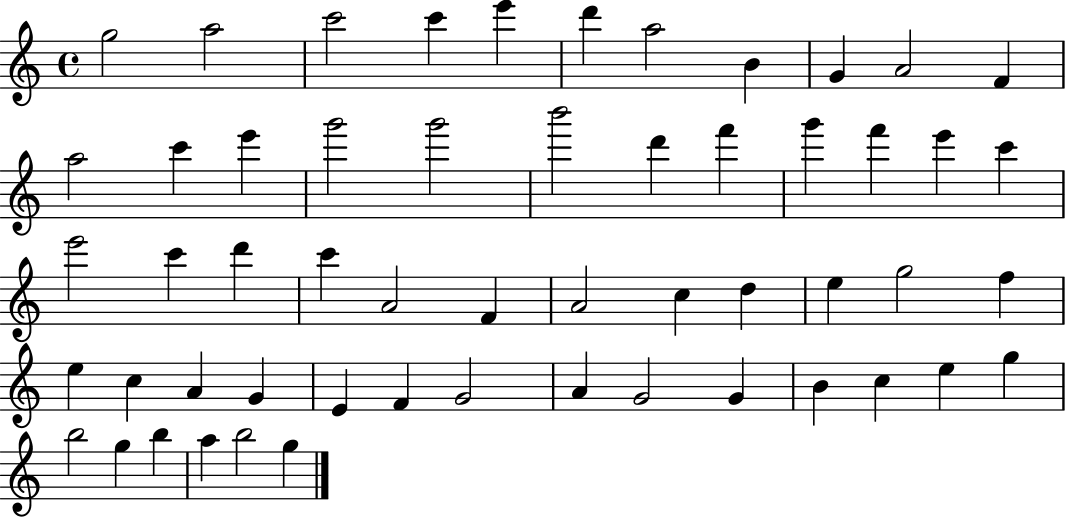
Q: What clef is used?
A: treble